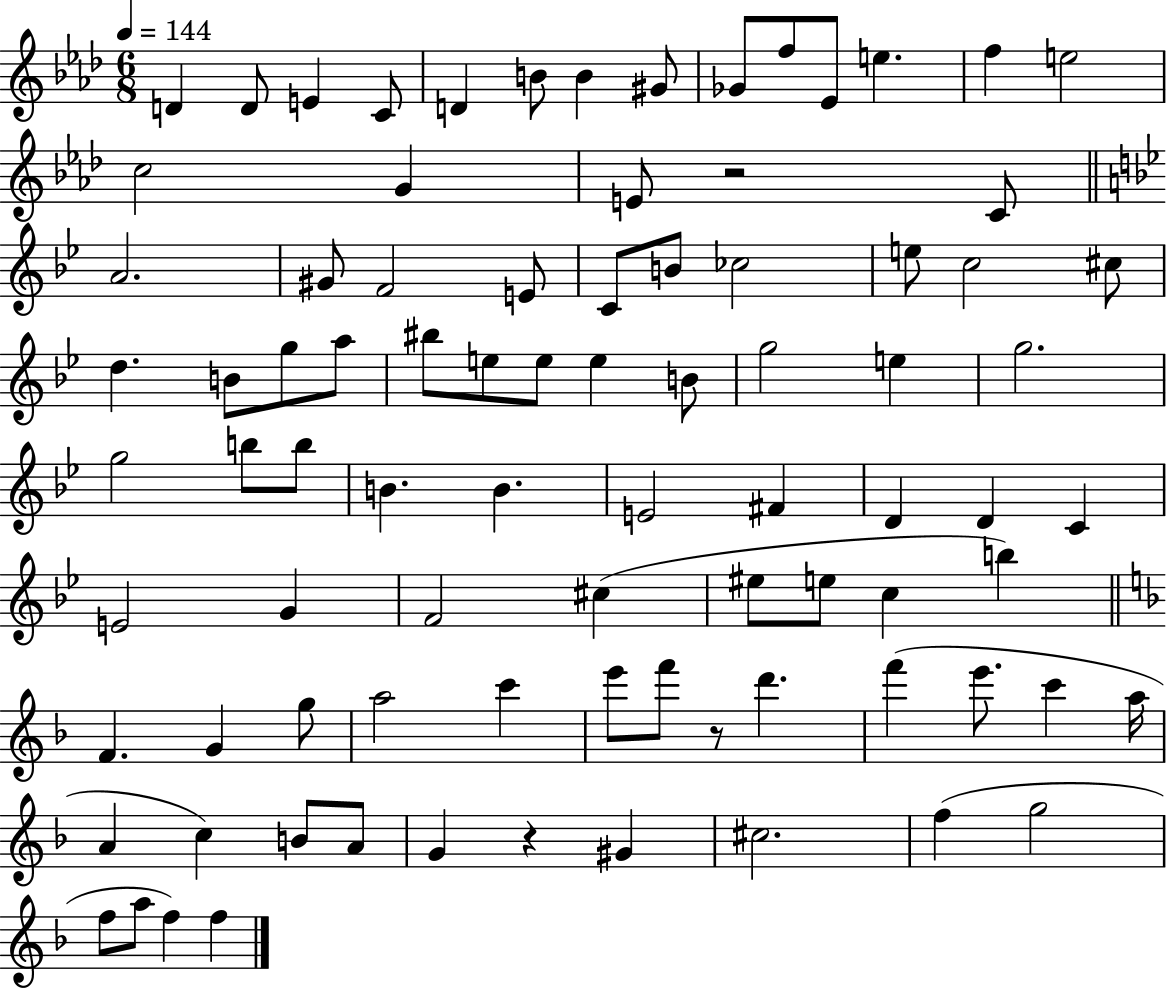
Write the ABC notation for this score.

X:1
T:
M:6/8
L:1/8
Q:1/4=144
K:Ab
=D2 =D =E2 C | =D2 =B =B2 ^G | _G f E =e3 | f2 =e4 |
c4 G2 | =E z4 C ||
K:Gm
A6 | ^G F4 =E | C =B _c4 | =e c4 ^c |
d3 =B g a | ^b =e =e =e2 =B | g4 =e2 | g6 |
g4 =b =b | =B3 =B3 | =E4 ^F2 | D2 D2 C2 |
=E4 G2 | F4 (^c2 | ^e =e c2 =b2) ||
K:F
F3 G2 g | a4 c'2 | e' f' z d'3 | (f'2 e'3/2 c'2 a/2 |
A2 c2) =B A | G2 z2 ^G2 | ^c6 | (f2 g4 |
f a f2) f2 |]